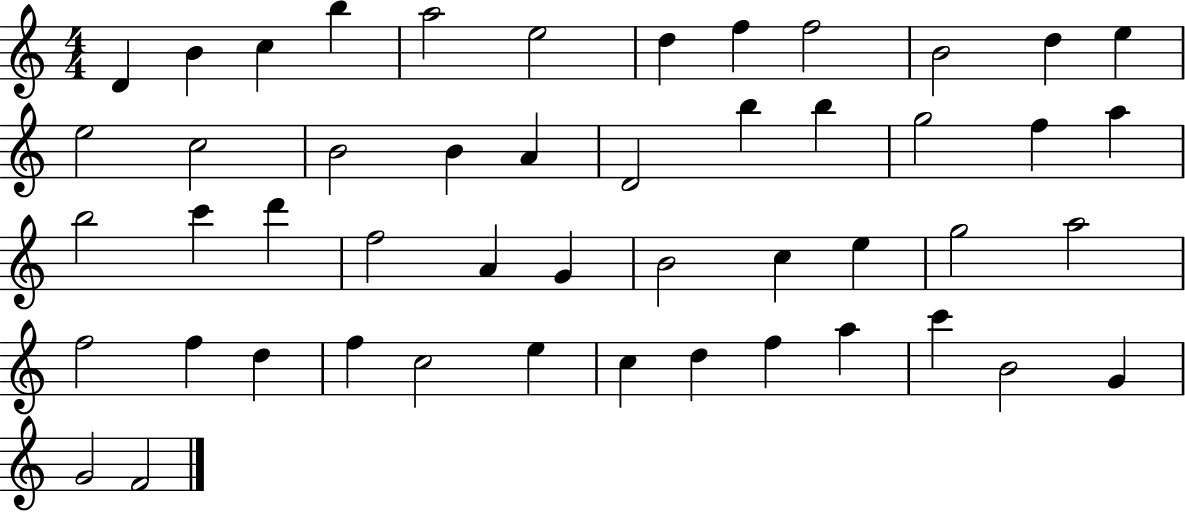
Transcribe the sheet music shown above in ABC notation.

X:1
T:
M:4/4
L:1/8
K:C
D2 B2 c2 b2 | a4 e4 | d2 f2 f4 | B4 d2 e2 |
e4 c4 | B4 B2 A2 | D4 b2 b2 | g4 f2 a2 |
b4 c'2 d'2 | f4 A2 G2 | B4 c2 e2 | g4 a4 |
f4 f2 d2 | f2 c4 e2 | c2 d2 f2 a2 | c'2 B4 G2 |
G4 F4 |]